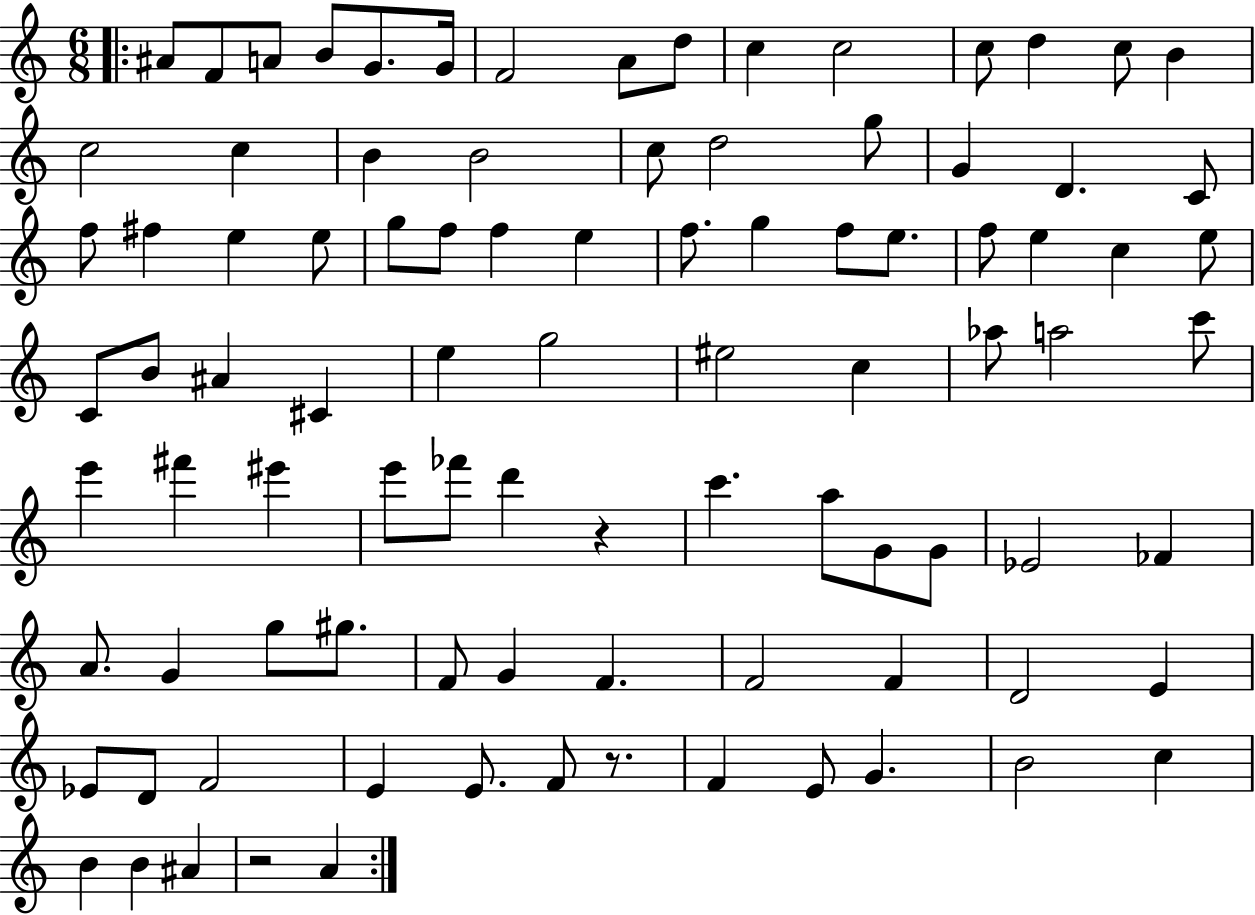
X:1
T:
M:6/8
L:1/8
K:C
|: ^A F =A B G3/2 G/2 | F4 A d | c2 c4 | c d2 c B2 |
c4 c2 | B2 B4 | c d4 g | G2 D3 C |
f ^f2 e2 e | g f f2 e2 | f3/2 g2 f e3/2 | f e2 c2 e |
C B ^A2 ^C2 | e2 g4 | ^e4 c2 | _a =a4 c' |
e'2 ^f'2 ^e'2 | e' _f' d'2 z2 | c'3 a G G | _E4 _F2 |
A3/2 G2 g ^g3/2 | F G2 F3 | F4 F2 | D4 E2 |
_E D F4 | E2 E3/2 F z3/2 | F2 E G3 | B4 c2 |
B2 B2 ^A2 | z4 A2 :|